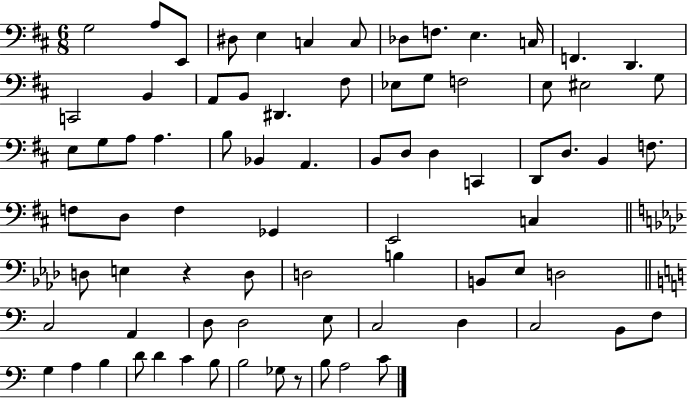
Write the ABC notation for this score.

X:1
T:
M:6/8
L:1/8
K:D clef=bass
G,4 A, E,, | ^D, E,2 =C,2 =C, | _D, =F,3/2 E,3 =C,/2 | =F,,3 D,,3 |
=C,,4 B,,2 | A,, B,, ^D,,3 F, | _E, G, =F,4 | E, ^E,4 G, |
E, G, A, A,3 | B, _B,,2 A,,3 | B,, D, D,2 =C,,2 | D,, D,3/2 B,,2 =F,3/2 |
=F, D, =F,2 _G,,2 | E,,4 =C,2 ||
K:Ab clef=bass
=D, =E,2 z2 =D, | =D,4 =B,2 | =B,, E, =D,4 ||
K:C clef=bass
C,4 A,,2 | D, D,4 E, | C,4 D,2 | C,4 B,, F, |
G,2 A,2 B,2 | D D2 C2 B, | B,4 _G, z | B, A,4 C |]